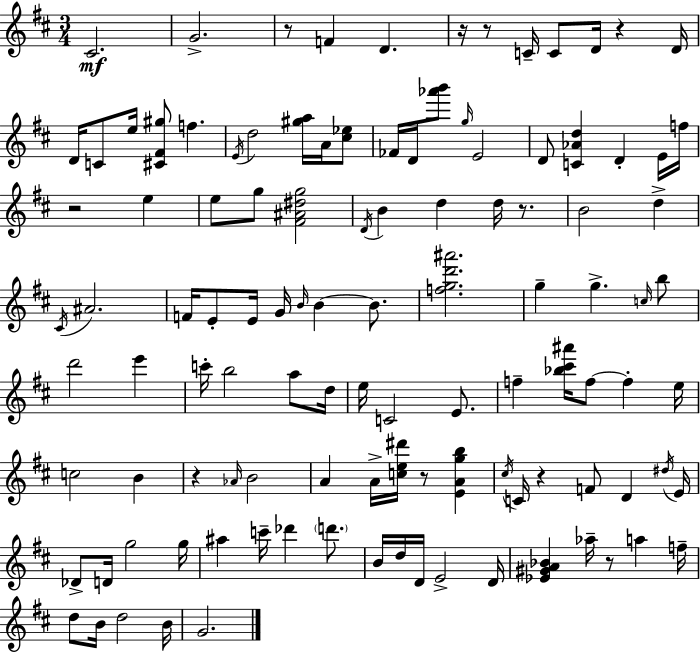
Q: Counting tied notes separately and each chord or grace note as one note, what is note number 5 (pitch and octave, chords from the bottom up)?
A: C4